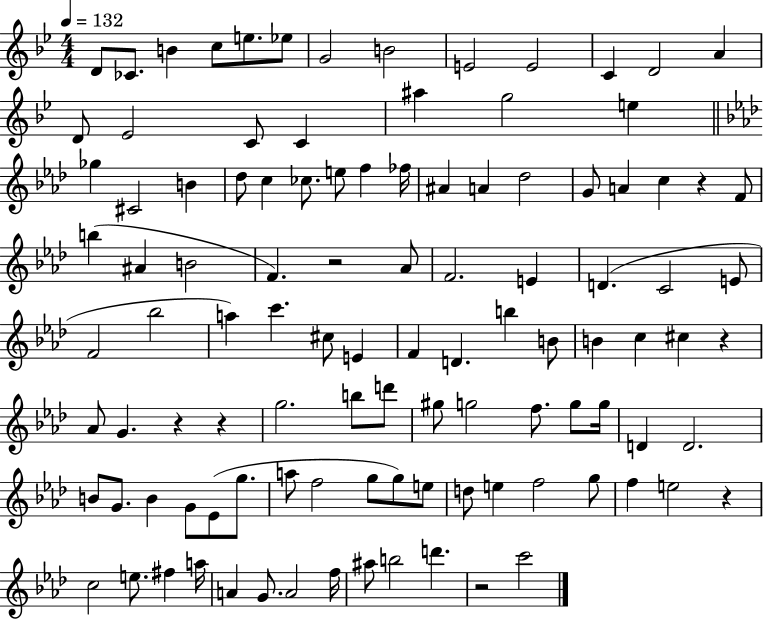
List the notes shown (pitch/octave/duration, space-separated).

D4/e Cb4/e. B4/q C5/e E5/e. Eb5/e G4/h B4/h E4/h E4/h C4/q D4/h A4/q D4/e Eb4/h C4/e C4/q A#5/q G5/h E5/q Gb5/q C#4/h B4/q Db5/e C5/q Cb5/e. E5/e F5/q Fb5/s A#4/q A4/q Db5/h G4/e A4/q C5/q R/q F4/e B5/q A#4/q B4/h F4/q. R/h Ab4/e F4/h. E4/q D4/q. C4/h E4/e F4/h Bb5/h A5/q C6/q. C#5/e E4/q F4/q D4/q. B5/q B4/e B4/q C5/q C#5/q R/q Ab4/e G4/q. R/q R/q G5/h. B5/e D6/e G#5/e G5/h F5/e. G5/e G5/s D4/q D4/h. B4/e G4/e. B4/q G4/e Eb4/e G5/e. A5/e F5/h G5/e G5/e E5/e D5/e E5/q F5/h G5/e F5/q E5/h R/q C5/h E5/e. F#5/q A5/s A4/q G4/e. A4/h F5/s A#5/e B5/h D6/q. R/h C6/h